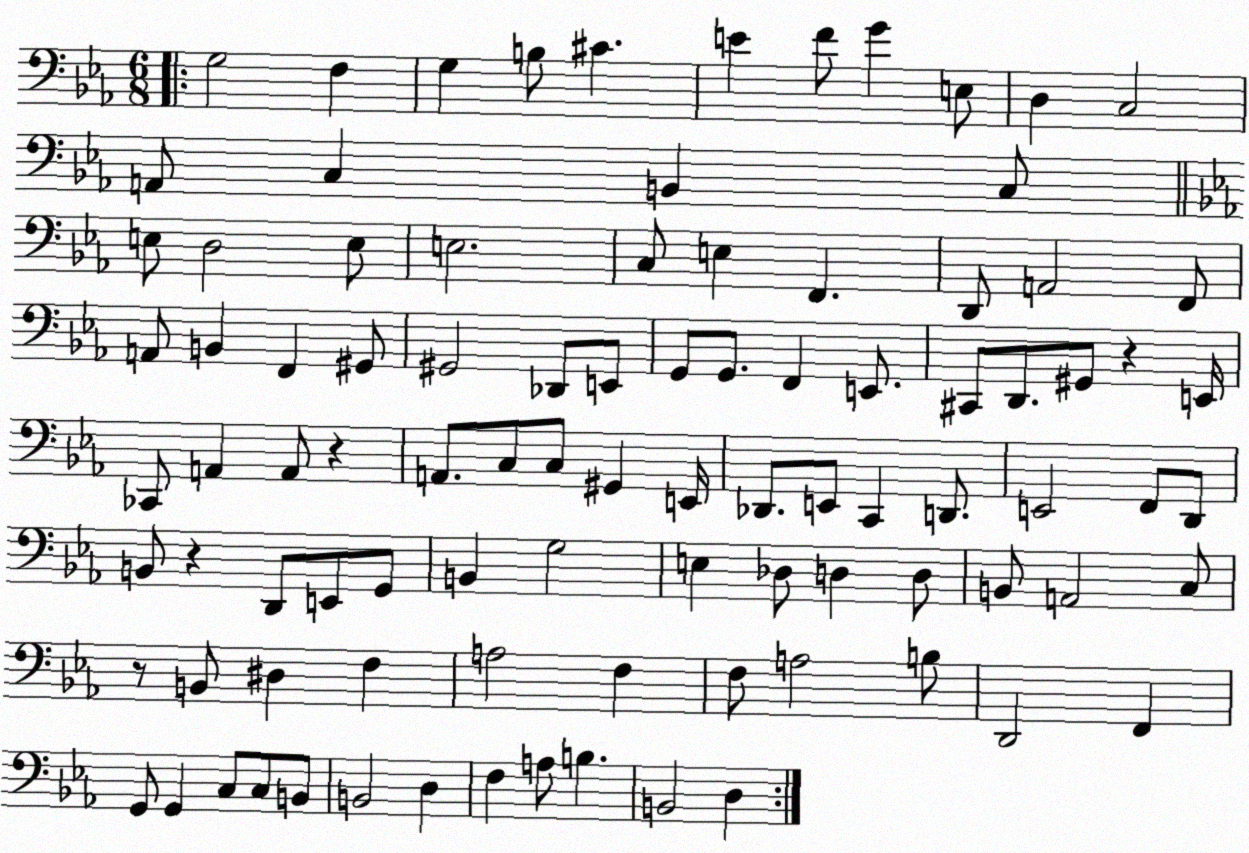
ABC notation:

X:1
T:
M:6/8
L:1/8
K:Eb clef=bass
|: G,4 F,2 | G,2 =B, ^C3 | =E2 F G2 =E, | D,2 C,4 |
=A,, C,2 =B,,2 C, ||
K:Eb clef=bass
=E, D,4 =E, | =E,6 | C, =E,2 F,,3 | D,, =A,,4 F,, |
=A,, =B,,2 F,,2 ^G,, | ^G,,4 _D,, =E,, | G,, G,,3/2 F,,2 =E,,3/2 | ^C,, D,,3/2 ^G,, z2 =E,,/2 |
_C,, =A,,2 =A,, z2 | =A,,3/2 C, C, ^G,,2 =E,,/2 | _D,,3/2 =E,, C,,2 =D,,3/2 | =E,,4 F,, D,, |
=B,, z2 D,, =E,, G,, | =B,,2 G,4 | =E,2 _D, =D,2 =D, | =B,, =A,,4 C, |
z =B,, ^D,2 F,2 | =A,4 F,2 | F, =A,4 =B, | D,,4 F,,2 |
G,, G,,2 C, C, =B,, | =B,,4 D,2 | F,2 =A, =B,3 | =B,,4 D,2 :|